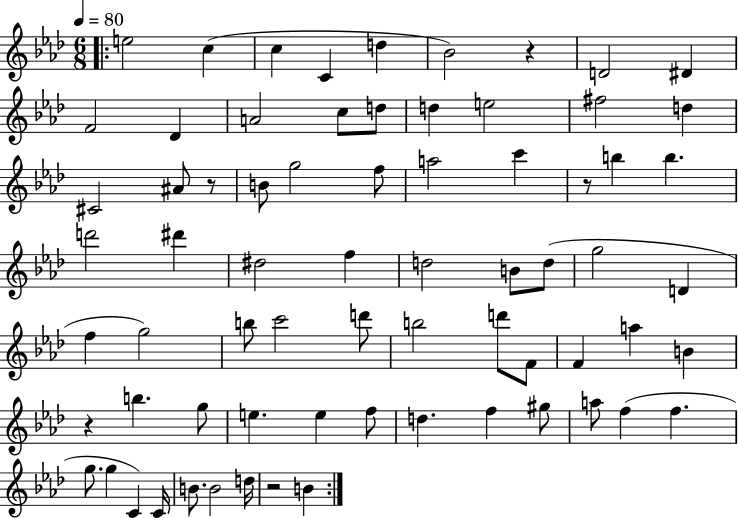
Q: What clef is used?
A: treble